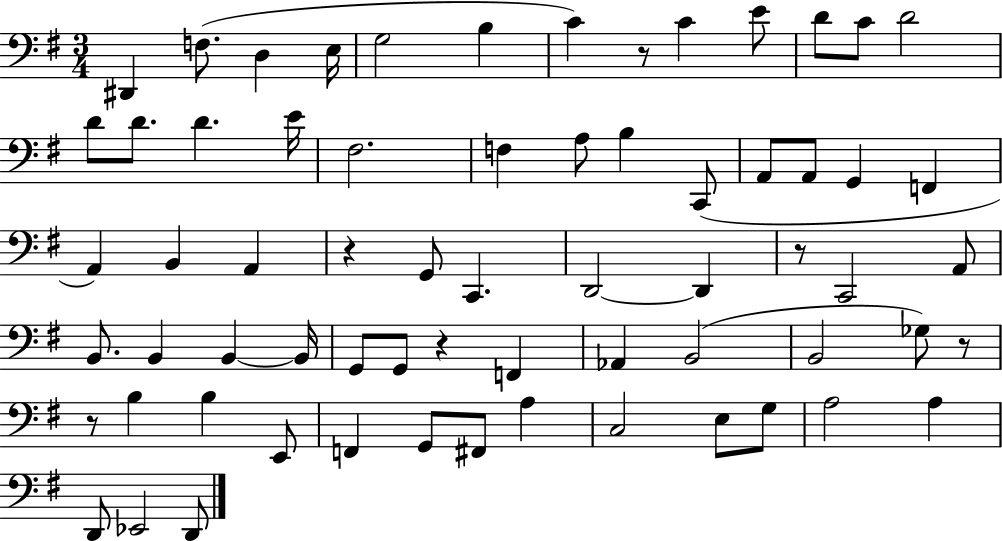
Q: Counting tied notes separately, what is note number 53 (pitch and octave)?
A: C3